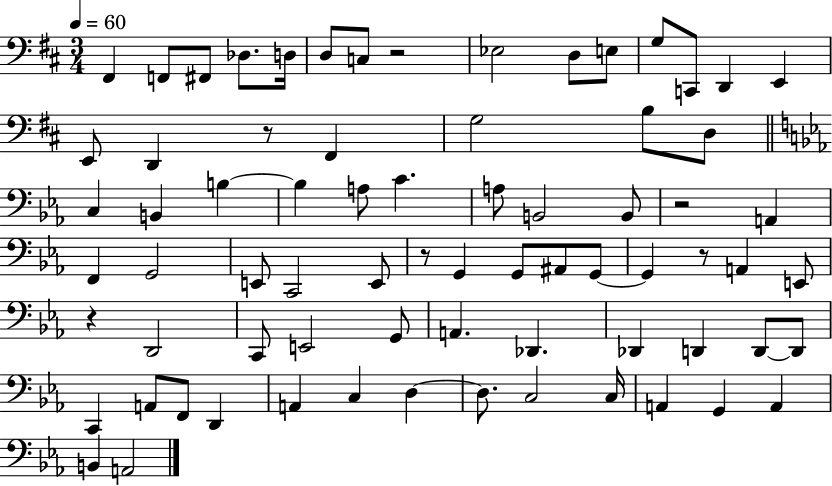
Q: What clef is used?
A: bass